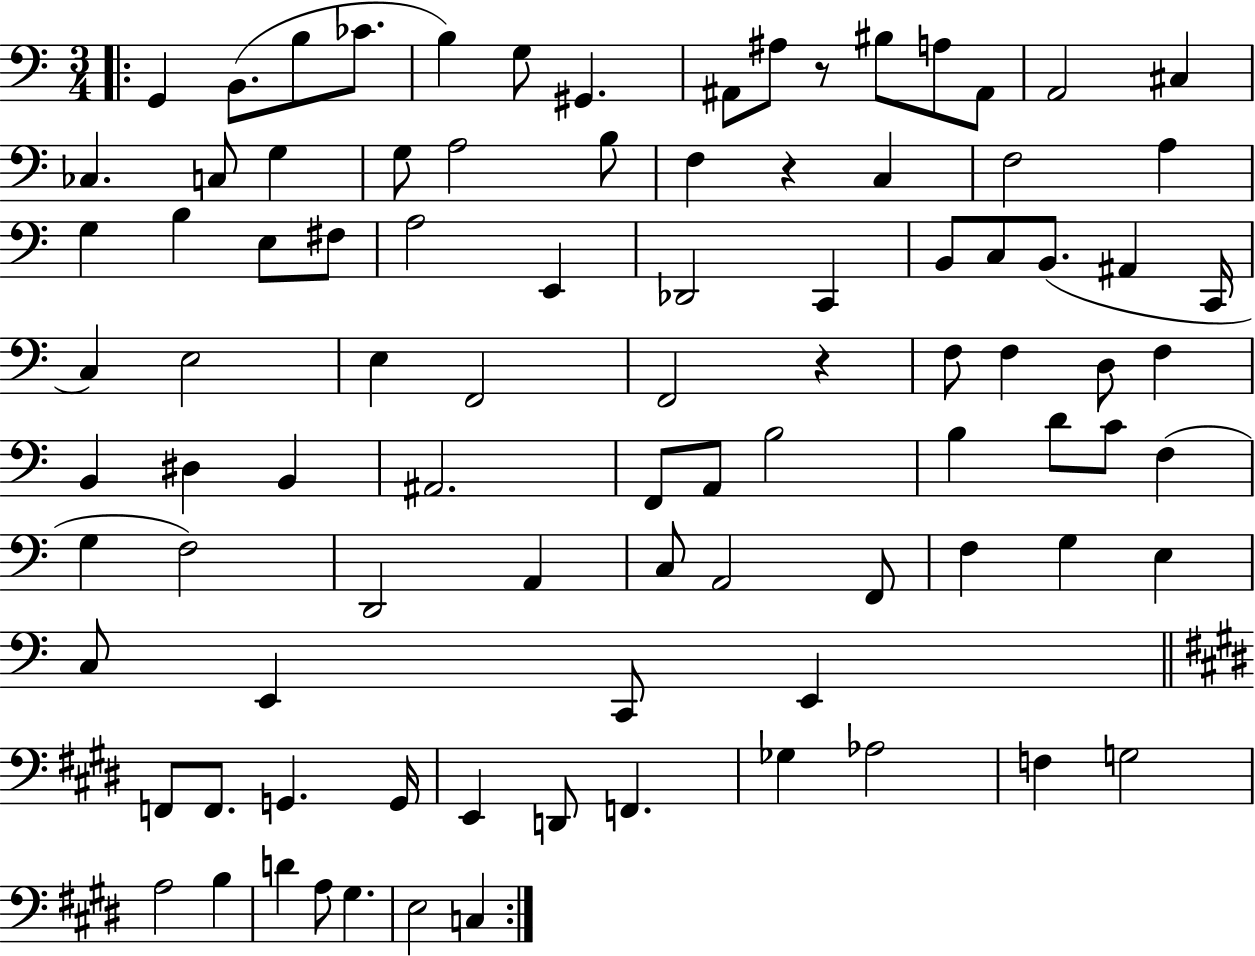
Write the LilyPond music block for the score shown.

{
  \clef bass
  \numericTimeSignature
  \time 3/4
  \key c \major
  \repeat volta 2 { \bar ".|:" g,4 b,8.( b8 ces'8. | b4) g8 gis,4. | ais,8 ais8 r8 bis8 a8 ais,8 | a,2 cis4 | \break ces4. c8 g4 | g8 a2 b8 | f4 r4 c4 | f2 a4 | \break g4 b4 e8 fis8 | a2 e,4 | des,2 c,4 | b,8 c8 b,8.( ais,4 c,16 | \break c4) e2 | e4 f,2 | f,2 r4 | f8 f4 d8 f4 | \break b,4 dis4 b,4 | ais,2. | f,8 a,8 b2 | b4 d'8 c'8 f4( | \break g4 f2) | d,2 a,4 | c8 a,2 f,8 | f4 g4 e4 | \break c8 e,4 c,8 e,4 | \bar "||" \break \key e \major f,8 f,8. g,4. g,16 | e,4 d,8 f,4. | ges4 aes2 | f4 g2 | \break a2 b4 | d'4 a8 gis4. | e2 c4 | }
}